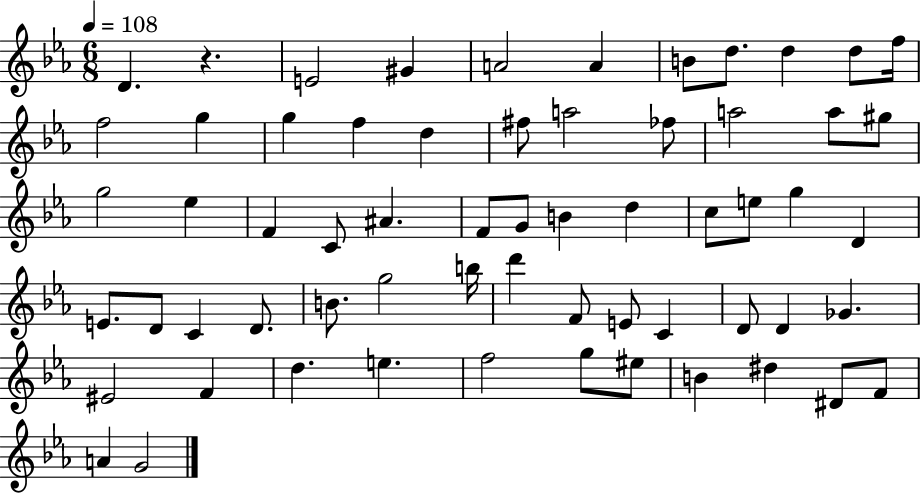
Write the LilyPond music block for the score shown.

{
  \clef treble
  \numericTimeSignature
  \time 6/8
  \key ees \major
  \tempo 4 = 108
  d'4. r4. | e'2 gis'4 | a'2 a'4 | b'8 d''8. d''4 d''8 f''16 | \break f''2 g''4 | g''4 f''4 d''4 | fis''8 a''2 fes''8 | a''2 a''8 gis''8 | \break g''2 ees''4 | f'4 c'8 ais'4. | f'8 g'8 b'4 d''4 | c''8 e''8 g''4 d'4 | \break e'8. d'8 c'4 d'8. | b'8. g''2 b''16 | d'''4 f'8 e'8 c'4 | d'8 d'4 ges'4. | \break eis'2 f'4 | d''4. e''4. | f''2 g''8 eis''8 | b'4 dis''4 dis'8 f'8 | \break a'4 g'2 | \bar "|."
}